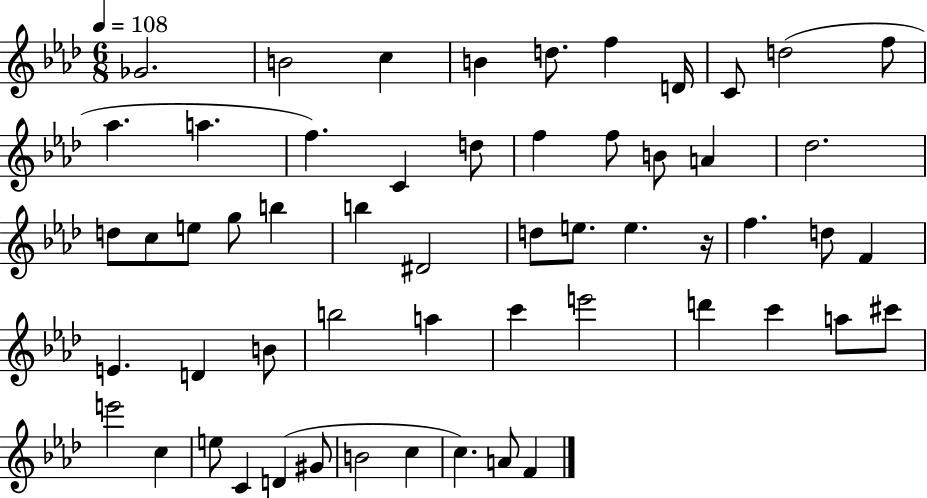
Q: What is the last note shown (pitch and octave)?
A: F4